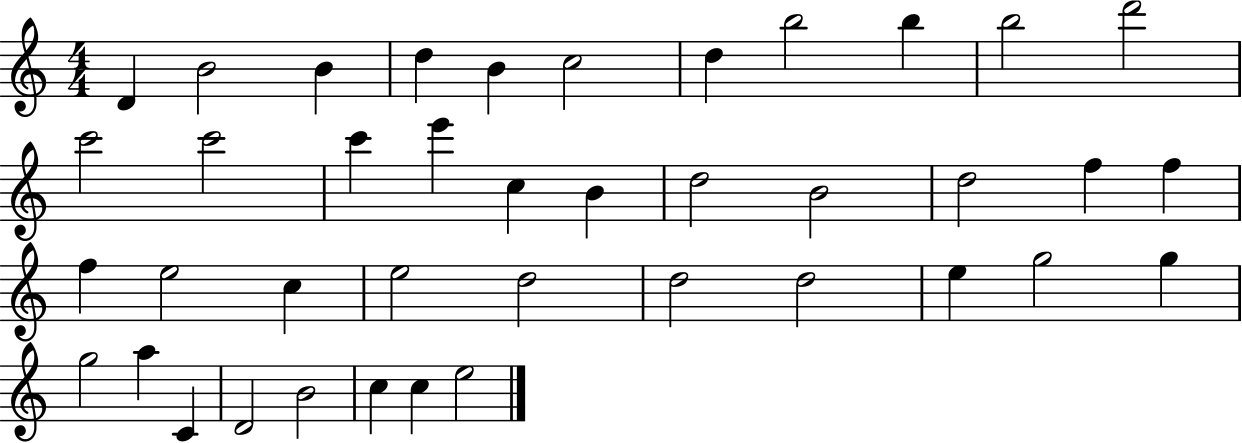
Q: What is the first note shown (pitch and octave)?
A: D4